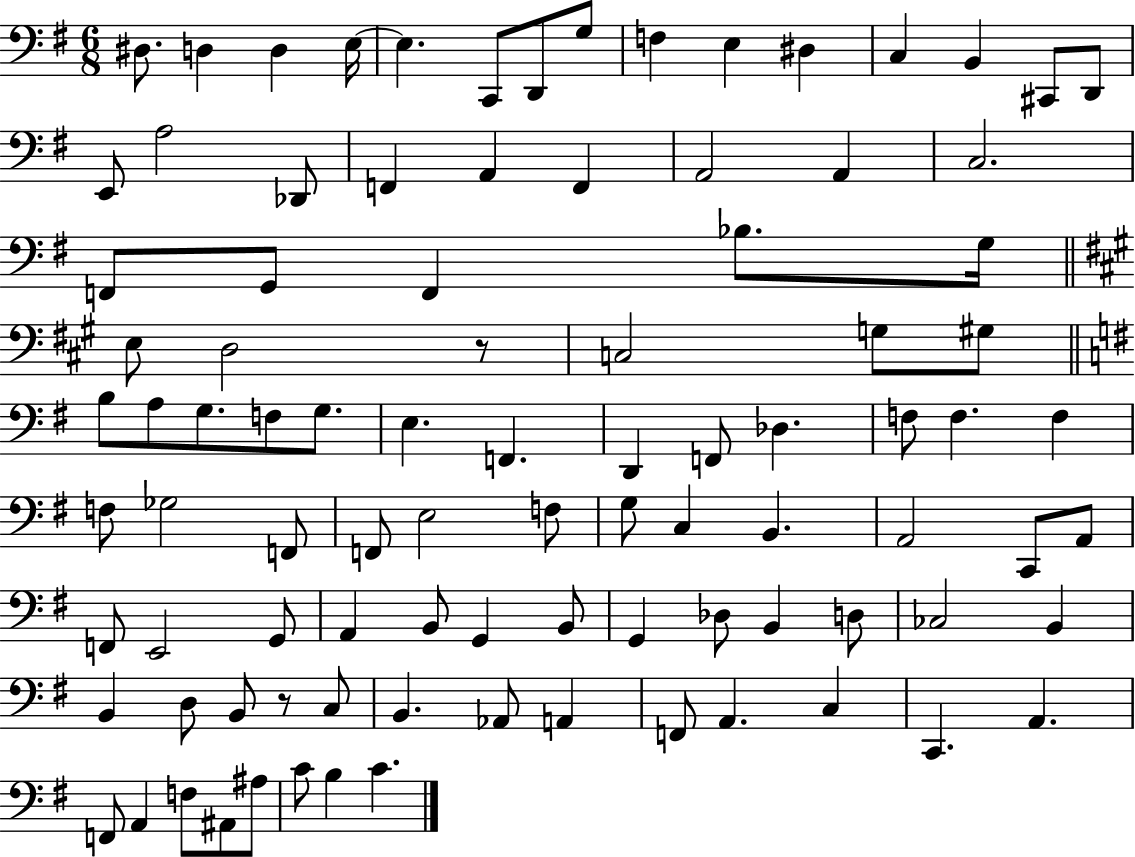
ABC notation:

X:1
T:
M:6/8
L:1/8
K:G clef=bass
^D,3/2 =D,2 =D,2 E,/2- | E,3 C,, D,, G, | =F,2 E,2 ^D,2 | C,2 B,,2 ^C,, D,, |
E,, A,4 _D,, | =F,,2 A,,2 =F,,2 | A,,4 A,,2 | C,6 |
=F,, G,, =F,,2 _B,3/2 G,/2 ||
K:A clef=bass
E, D,4 z | =C,4 =G, ^G, ||
K:G clef=bass
B, A, G,3/2 =F, G,3/2 | E,3 =F,,3 | D,,2 =F,, _D,3 | =F, =F,3 =F,2 |
=F, _G,4 =F,, | =F,, E,4 =F, | G, C,2 B,,3 | A,,4 C,, A,, |
=F,, E,,4 G,, | A,,2 B,, G,,2 B,, | G,,2 _D, B,,2 =D, | _C,4 B,,2 |
B,,2 D, B,, z C, | B,,3 _A,, =A,,2 | =F,, A,,3 C,2 | C,,3 A,,3 |
=F,, A,,2 =F, ^A,, ^A, | C B,2 C3 |]